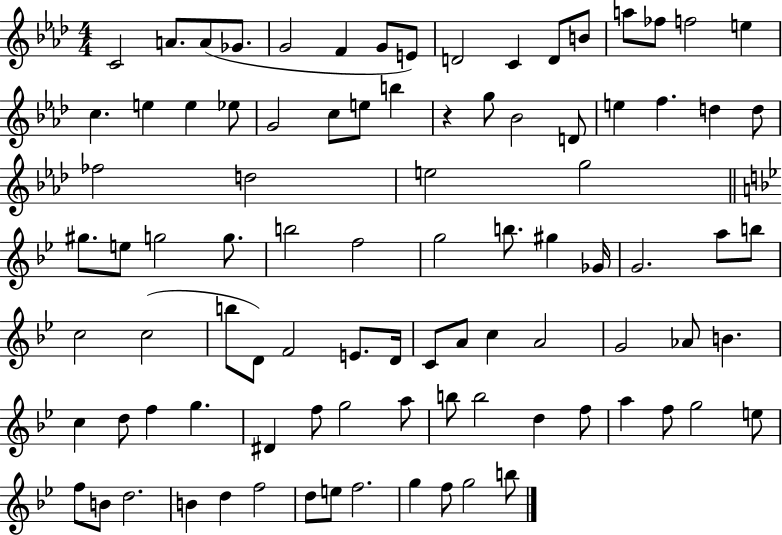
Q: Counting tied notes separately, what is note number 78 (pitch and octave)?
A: E5